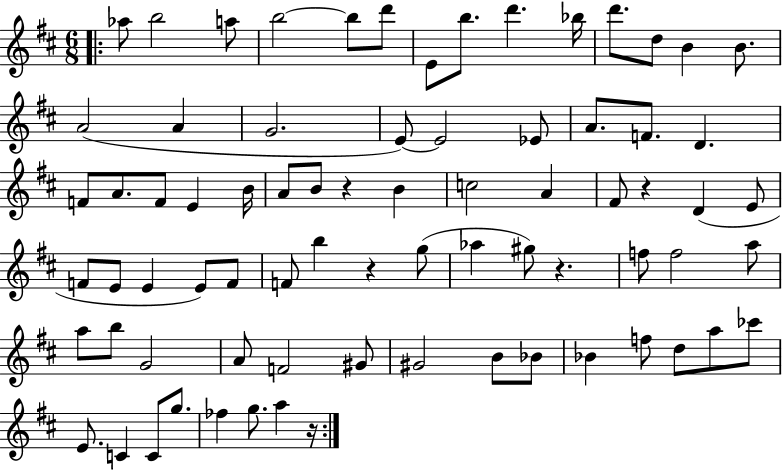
Ab5/e B5/h A5/e B5/h B5/e D6/e E4/e B5/e. D6/q. Bb5/s D6/e. D5/e B4/q B4/e. A4/h A4/q G4/h. E4/e E4/h Eb4/e A4/e. F4/e. D4/q. F4/e A4/e. F4/e E4/q B4/s A4/e B4/e R/q B4/q C5/h A4/q F#4/e R/q D4/q E4/e F4/e E4/e E4/q E4/e F4/e F4/e B5/q R/q G5/e Ab5/q G#5/e R/q. F5/e F5/h A5/e A5/e B5/e G4/h A4/e F4/h G#4/e G#4/h B4/e Bb4/e Bb4/q F5/e D5/e A5/e Cb6/e E4/e. C4/q C4/e G5/e. Fb5/q G5/e. A5/q R/s